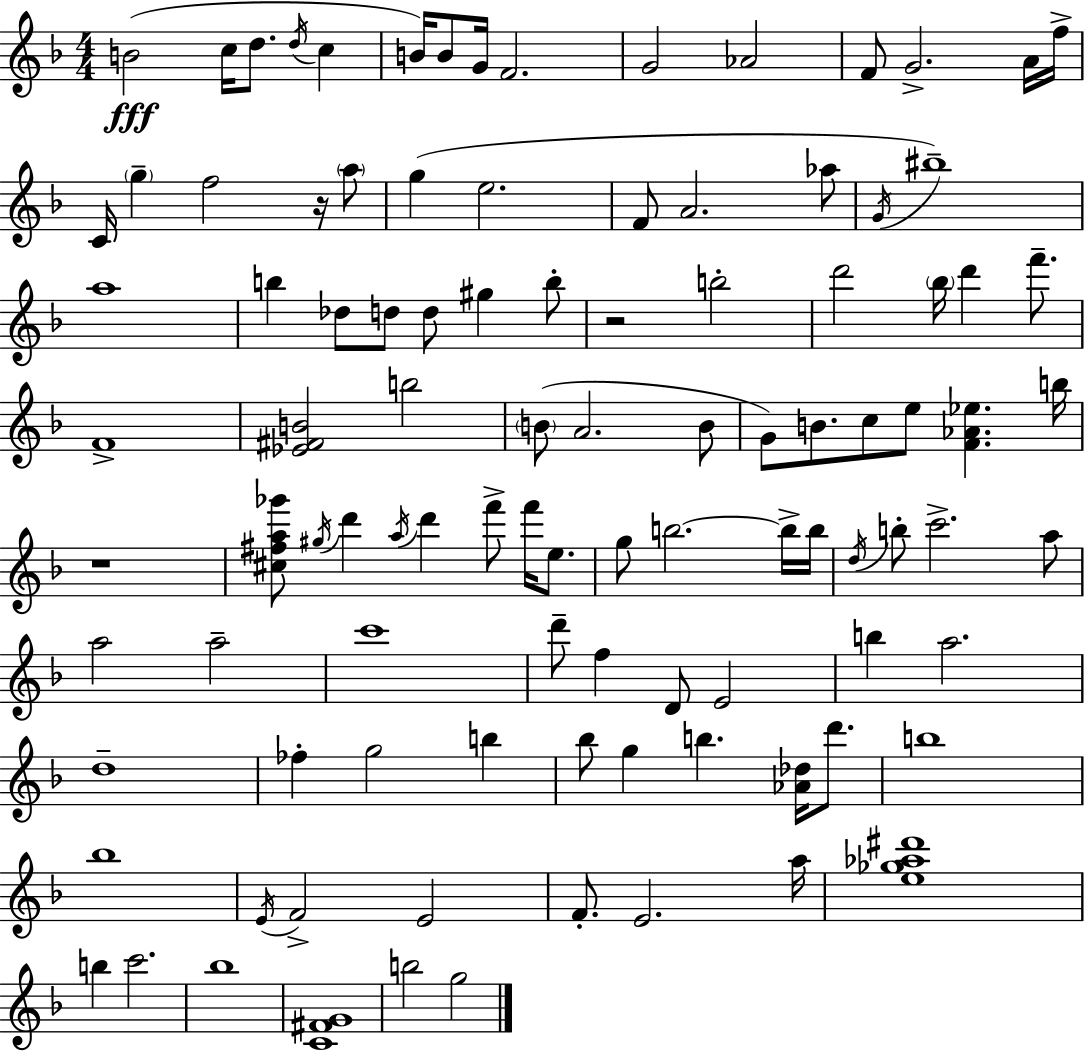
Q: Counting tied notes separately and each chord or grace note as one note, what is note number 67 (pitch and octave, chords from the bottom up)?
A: A5